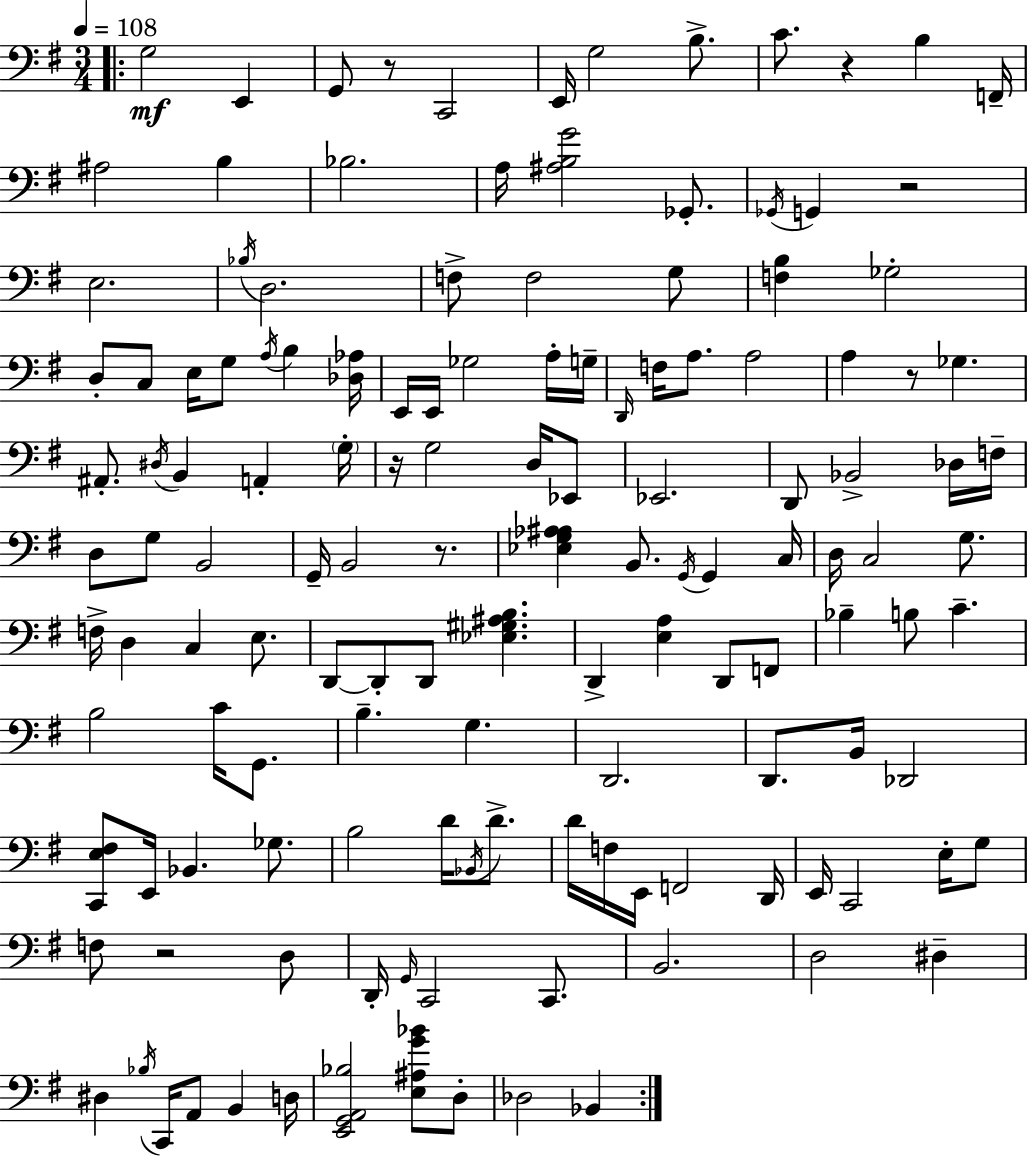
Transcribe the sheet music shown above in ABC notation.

X:1
T:
M:3/4
L:1/8
Q:1/4=108
K:Em clef=bass
|: !mf!G,4 E,,2 | G,, z C,,4 | E,,/2 G,4 !accent!B,3/2 | C3/2 z2 B,2 !tenuto!=F,,/2 |
^A,4 B,2 | _B,6 | A,/2 [^A,B,G]4 ._G,,3/2 | {/_G,,/2} =G,,2 z4 |
E,6 | {/_B,/2} D,6 | !accent!=F, =F,4 G, | [=F,B,]2 ._G,4 |
.D, C, E,/2 G, {/A,/2} B,2 [_D,_A,]/2 | E,,/2 E,,/2 _G,4 .A,/2 !tenuto!=G,/2 | {D,,/2} =F,/2 A,3/2 A,4 | A,2 z _G,3 |
.^A,,3/2 {/^D,/2} B,,2 .=A,,2 .G,/2 | z/2 G,4 D,/2 _E,, | _E,,6 | D,, !accent!_B,,4 _D,/2 !tenuto!=F,/2 |
D, G, B,,4 | !tenuto!G,,/2 B,,4 z3/2 | [_E,G,^A,_A,]2 B,,3/2 {/G,,/2} G,,2 C,/2 | D,/2 C,4 G,3/2 |
!accent!=F,/2 D,2 C,2 E,3/2 | D,,- .D,, D,, [_E,^G,^A,B,]3 | !accent!D,,2 [E,A,]2 D,, =F,, | !tenuto!_B,2 =B, !tenuto!C3 |
B,4 C/2 G,,3/2 | !tenuto!B,3 G,3 | D,,6 | D,,3/2 B,,/2 _D,,4 |
[C,,E,F,] E,,/2 _B,,3 _G,3/2 | B,4 D/2 {/_B,,/2} !accent!D3/2 | D/2 =F,/2 E,,/2 =F,,4 D,,/2 | E,,/2 C,,4 .E,/2 G, |
=F, z4 D, | .D,,/2 {G,,/2} C,,4 C,,3/2 | B,,6 | D,4 !tenuto!^D,2 |
^D,2 {/_B,/2} C,,/2 A,, =B,,2 =D,/2 | [E,,G,,A,,_B,]4 [E,^A,G_B] .D, | _D,4 _B,,2 :|